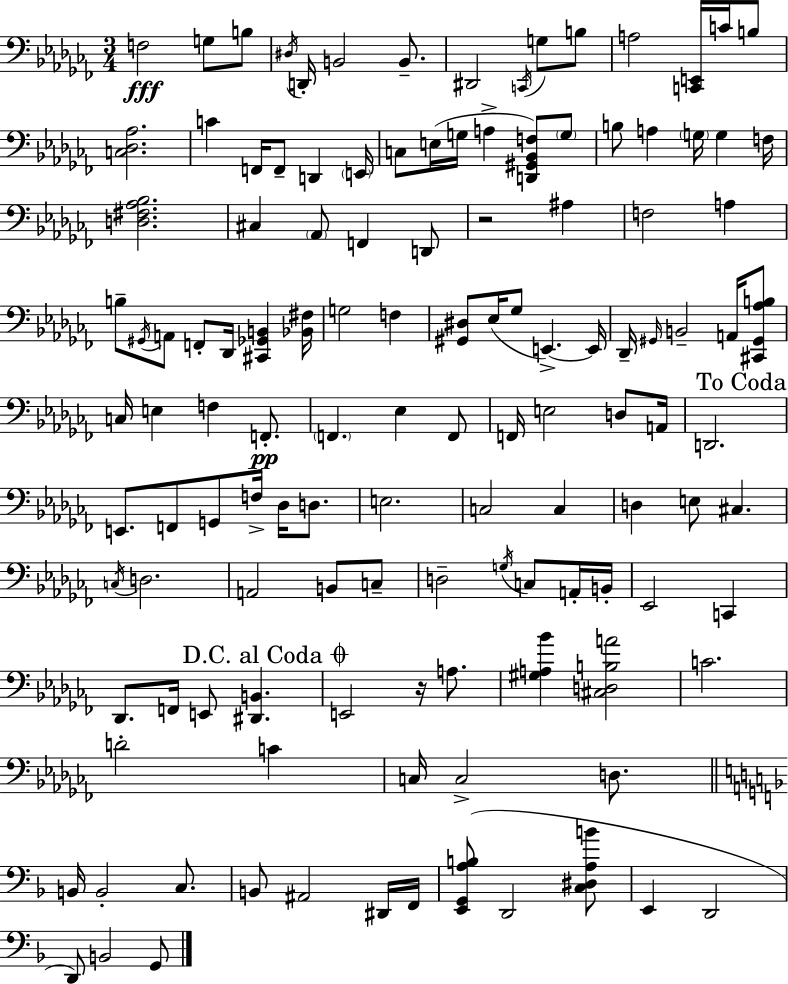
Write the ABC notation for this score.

X:1
T:
M:3/4
L:1/8
K:Abm clef=bass
!fff!=F,4 =G, =B, | {/^D,/2} .=D,,/2 =B,,4 !tenuto!=B,,3/2 | ^D,,4 {/=C,,/2} =G, =B, | =A,4 [=C,,=E,,]/2 =C/2 =B, |
[=C,D,A,]6 | =C2 =F,,/2 !tenuto!=F,, =D,,2 =E,,/2 | =C, (=E,/2 =G,/2 !accent!=A,2 [=D,,^G,,B,,=F,]) =G, | =B, =A,2 =G,/2 =G,2 =F,/2 |
[=D,^F,A,B,]6 | ^C,2 A,, =F,,2 =D,, | z4 ^A,2 | =F,4 =A,2 |
!tenuto!=B, {/^G,,/2} =A,, .=F,, D,,/2 [^C,,_G,,=B,,]2 [_B,,^F,]/2 | =G,4 =F,2 | [^G,,^D,] (E,/2 _G, !accent!=E,,3-) =E,,/2 | !tenuto!D,,/2 {^G,,/2} !tenuto!=B,,4 =A,,/2 [^C,,^G,,_A,=B,] |
=C,/2 =E,2 =F,2 !pp!.=F,,3/2 | =F,,3 E,2 =F,, | =F,,/2 =E,4 =D, =A,,/2 | =D,,6 "^To Coda"|
=E,,3/2 =F,, =G,, !accent!=F,/2 D,/2 =D,3/2 | =E,6 | =C,4 =C,2 | =D,2 =E, ^C,3 |
{/=C,/2} =D,6 | =A,,4 =B,, !tenuto!=C, | !tenuto!=D,4 {/=G,/2} =C, .=A,,/2 .=B,,/2 | E,,4 =C,,2 |
D,,3/2 =F,,/2 =E,, [^D,,=B,,]3 "^D.C. al Coda"| !coda!=E,,4 z/2 =A,3/2 | [^G,=A,B]2 [^C,=D,=B,=A]4 | =C6 |
.=D4 =C2 | =C,/2 !accent!=C,4 =D,3/2 ||
K:Dm clef=bass
=B,,/2 .=B,,4 C,3/2 | =B,, ^A,,4 ^D,,/2 F,,/2 | ([E,,G,,A,=B,] D,,4 [C,^D,A,=B] | E,,2 D,,4 |
D,,) =B,,4 G,, |]